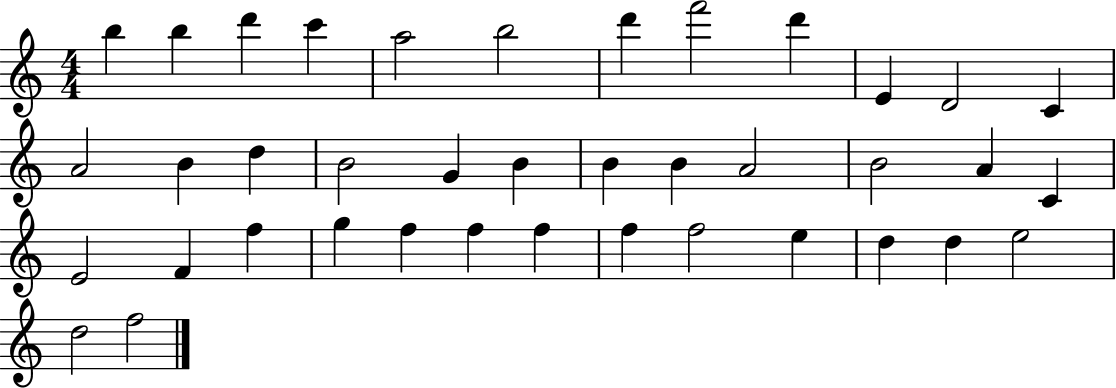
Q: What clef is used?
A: treble